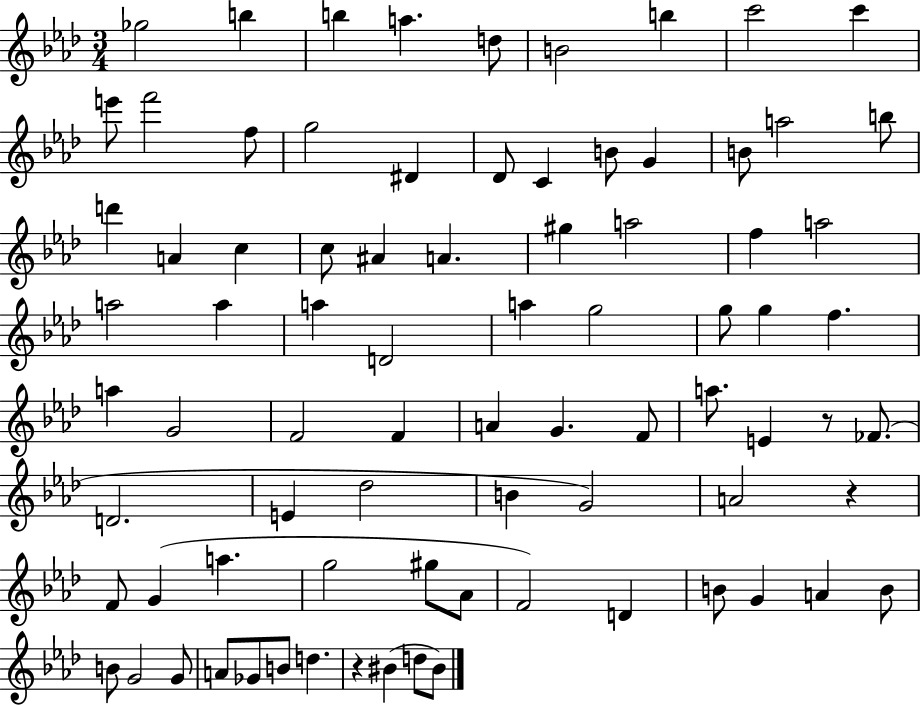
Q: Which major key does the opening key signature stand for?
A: Ab major